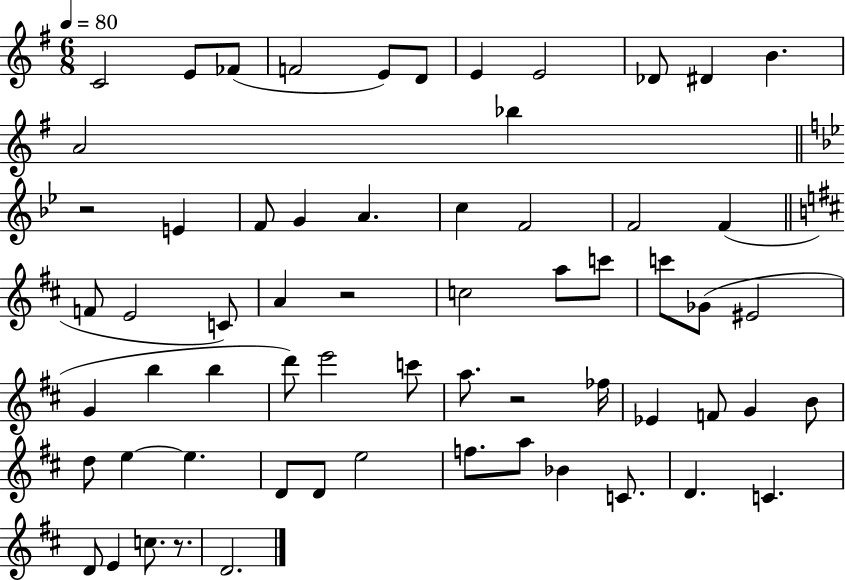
{
  \clef treble
  \numericTimeSignature
  \time 6/8
  \key g \major
  \tempo 4 = 80
  c'2 e'8 fes'8( | f'2 e'8) d'8 | e'4 e'2 | des'8 dis'4 b'4. | \break a'2 bes''4 | \bar "||" \break \key bes \major r2 e'4 | f'8 g'4 a'4. | c''4 f'2 | f'2 f'4( | \break \bar "||" \break \key d \major f'8 e'2 c'8) | a'4 r2 | c''2 a''8 c'''8 | c'''8 ges'8( eis'2 | \break g'4 b''4 b''4 | d'''8) e'''2 c'''8 | a''8. r2 fes''16 | ees'4 f'8 g'4 b'8 | \break d''8 e''4~ e''4. | d'8 d'8 e''2 | f''8. a''8 bes'4 c'8. | d'4. c'4. | \break d'8 e'4 c''8. r8. | d'2. | \bar "|."
}